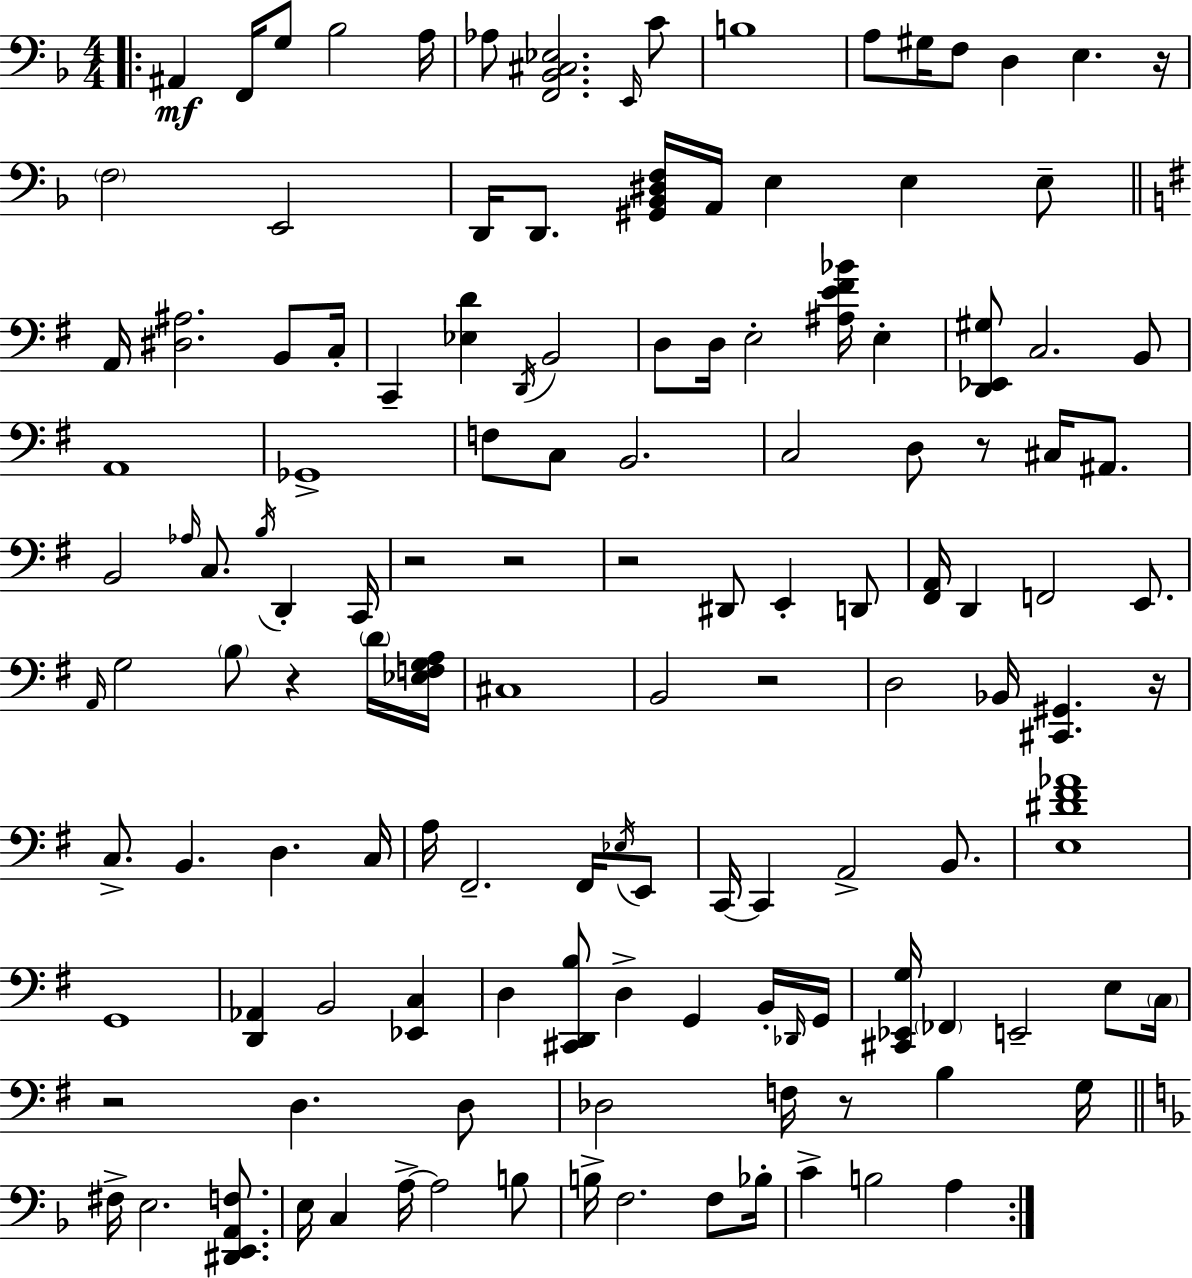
X:1
T:
M:4/4
L:1/8
K:F clef=bass
|: !mf!^A,,2 F,,/2 G, B,4 =A,/2 | _A, [F,,B,,^C,_E,]6 {=E,,/2} =C | =B,8 | A, ^G,/2 F, D,2 E,3 z/2 |
F,4 E,,4 | D,,/2 D,,3/2 [^G,,B,,^D,F,]/2 A,,/2 E,2 E,2 !tenuto!E, ||
K:Em clef=bass
A,,/2 [^D,^A,]6 B,, .C,/2 | !tenuto!C,,2 [_E,D]2 {/D,,/2} B,,4 | D, D,/2 .E,4 [^A,EF_B]/2 .E,2 | [D,,_E,,^G,] C,6 B,, |
A,,8 | !accent!_G,,8 | =F, C, B,,6 | C,4 D, z ^C,/2 ^A,,3/2 |
B,,4 {_A,/2} C,3/2 {/B,/2} .D,,2 C,,/2 | z4 z4 | z4 ^D,, .E,,2 =D,, | [F,,A,,]/2 D,,2 =F,,4 E,,3/2 |
{A,,/2} G,4 B, z2 D/2 [_E,=F,G,A,]/2 | ^C,8 | B,,4 z4 | D,4 _B,,/2 [^C,,^G,,]3 z/2 |
!accent!C,3/2 B,,3 D,3 C,/2 | A,/2 !tenuto!F,,6 F,,/2 {/_E,/2} =E,, | C,,/2- C,,2 !accent!A,,4 B,,3/2 | [E,^DF_A]8 |
G,,8 | [D,,_A,,]2 B,,4 [_E,,C,]2 | D,2 [^C,,D,,B,] !accent!D,2 G,,2 .B,,/2 {_D,,/2} G,,/2 | [^C,,_E,,G,]/2 _F,,2 !tenuto!=E,,4 =E, =C,/2 |
z4 D,3 D, | _D,4 =F,/2 z B,2 G,/2 ||
K:Dm clef=bass
!accent!^F,/2 E,6 [^D,,E,,A,,=F,]3/2 | E,/2 C,2 !accent!A,/2- A,4 =B, | !accent!=B,/2 F,6 F, ._B,/2 | !accent!C2 =B,4 A,2 :|